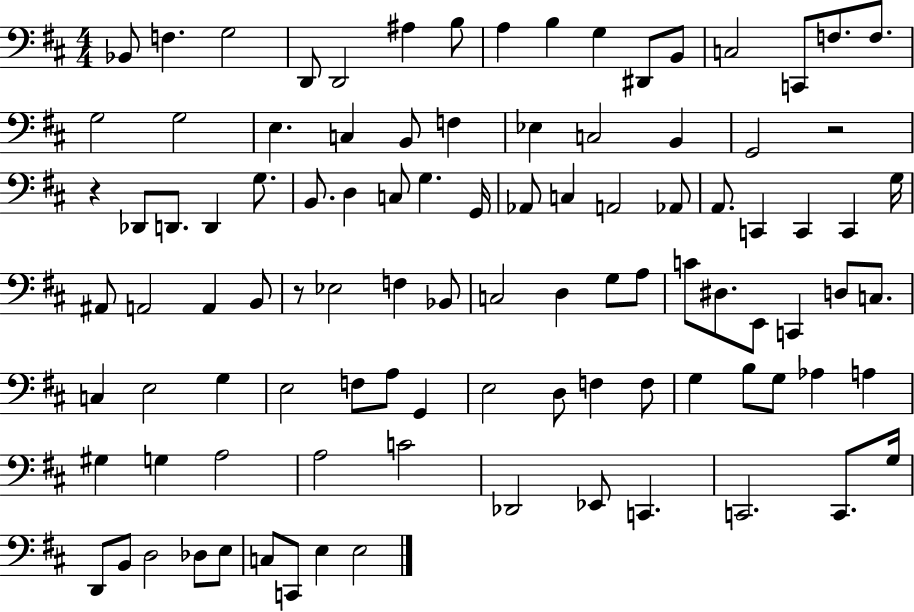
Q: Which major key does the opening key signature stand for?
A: D major